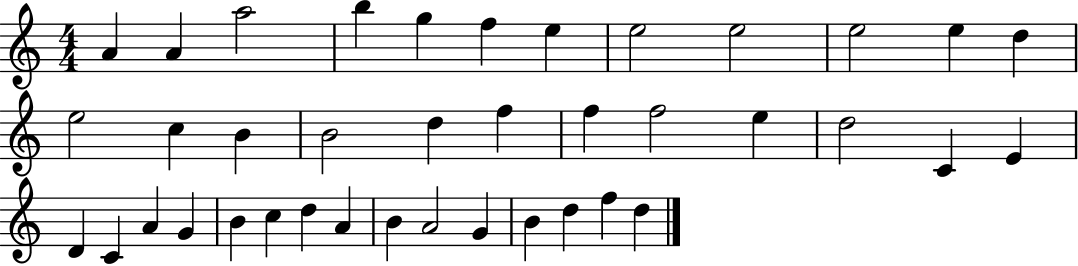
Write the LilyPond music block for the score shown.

{
  \clef treble
  \numericTimeSignature
  \time 4/4
  \key c \major
  a'4 a'4 a''2 | b''4 g''4 f''4 e''4 | e''2 e''2 | e''2 e''4 d''4 | \break e''2 c''4 b'4 | b'2 d''4 f''4 | f''4 f''2 e''4 | d''2 c'4 e'4 | \break d'4 c'4 a'4 g'4 | b'4 c''4 d''4 a'4 | b'4 a'2 g'4 | b'4 d''4 f''4 d''4 | \break \bar "|."
}